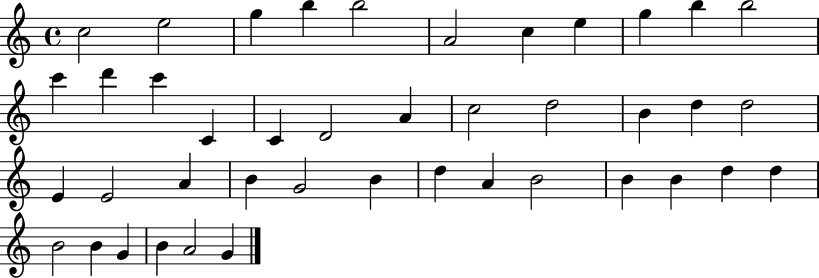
{
  \clef treble
  \time 4/4
  \defaultTimeSignature
  \key c \major
  c''2 e''2 | g''4 b''4 b''2 | a'2 c''4 e''4 | g''4 b''4 b''2 | \break c'''4 d'''4 c'''4 c'4 | c'4 d'2 a'4 | c''2 d''2 | b'4 d''4 d''2 | \break e'4 e'2 a'4 | b'4 g'2 b'4 | d''4 a'4 b'2 | b'4 b'4 d''4 d''4 | \break b'2 b'4 g'4 | b'4 a'2 g'4 | \bar "|."
}